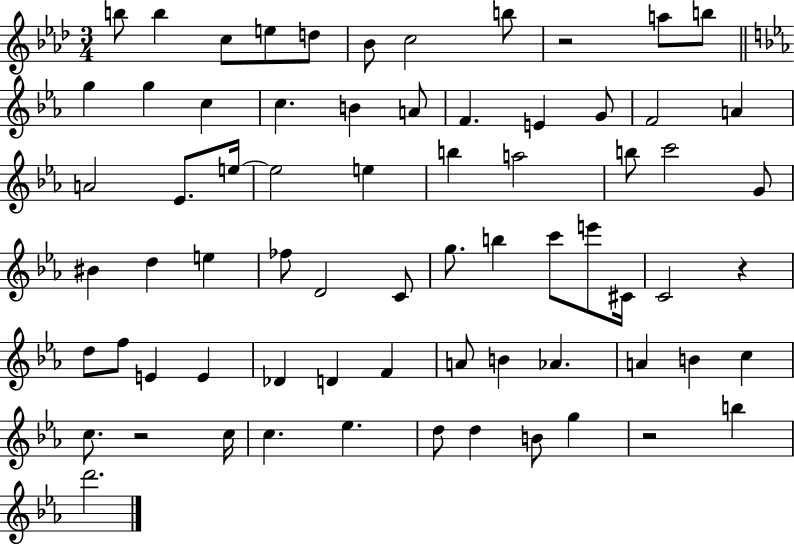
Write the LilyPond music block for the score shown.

{
  \clef treble
  \numericTimeSignature
  \time 3/4
  \key aes \major
  b''8 b''4 c''8 e''8 d''8 | bes'8 c''2 b''8 | r2 a''8 b''8 | \bar "||" \break \key ees \major g''4 g''4 c''4 | c''4. b'4 a'8 | f'4. e'4 g'8 | f'2 a'4 | \break a'2 ees'8. e''16~ | e''2 e''4 | b''4 a''2 | b''8 c'''2 g'8 | \break bis'4 d''4 e''4 | fes''8 d'2 c'8 | g''8. b''4 c'''8 e'''8 cis'16 | c'2 r4 | \break d''8 f''8 e'4 e'4 | des'4 d'4 f'4 | a'8 b'4 aes'4. | a'4 b'4 c''4 | \break c''8. r2 c''16 | c''4. ees''4. | d''8 d''4 b'8 g''4 | r2 b''4 | \break d'''2. | \bar "|."
}